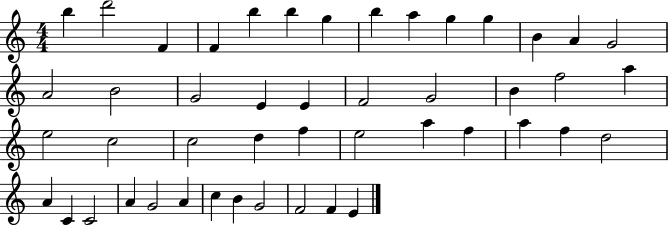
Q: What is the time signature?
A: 4/4